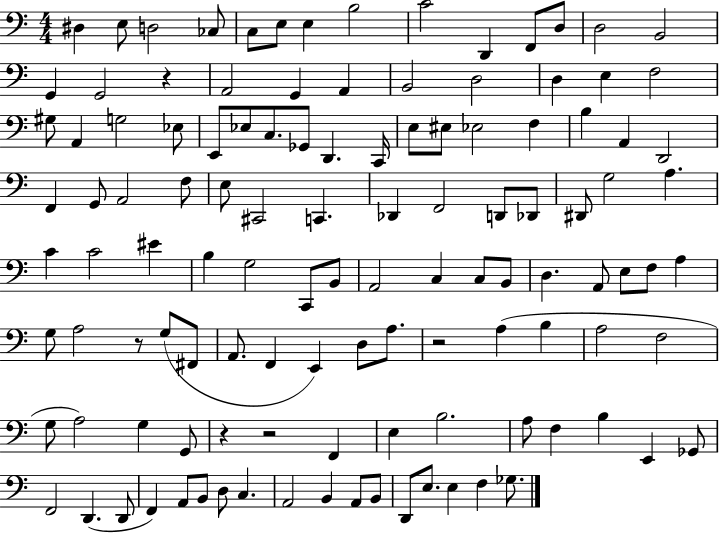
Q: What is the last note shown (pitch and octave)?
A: Gb3